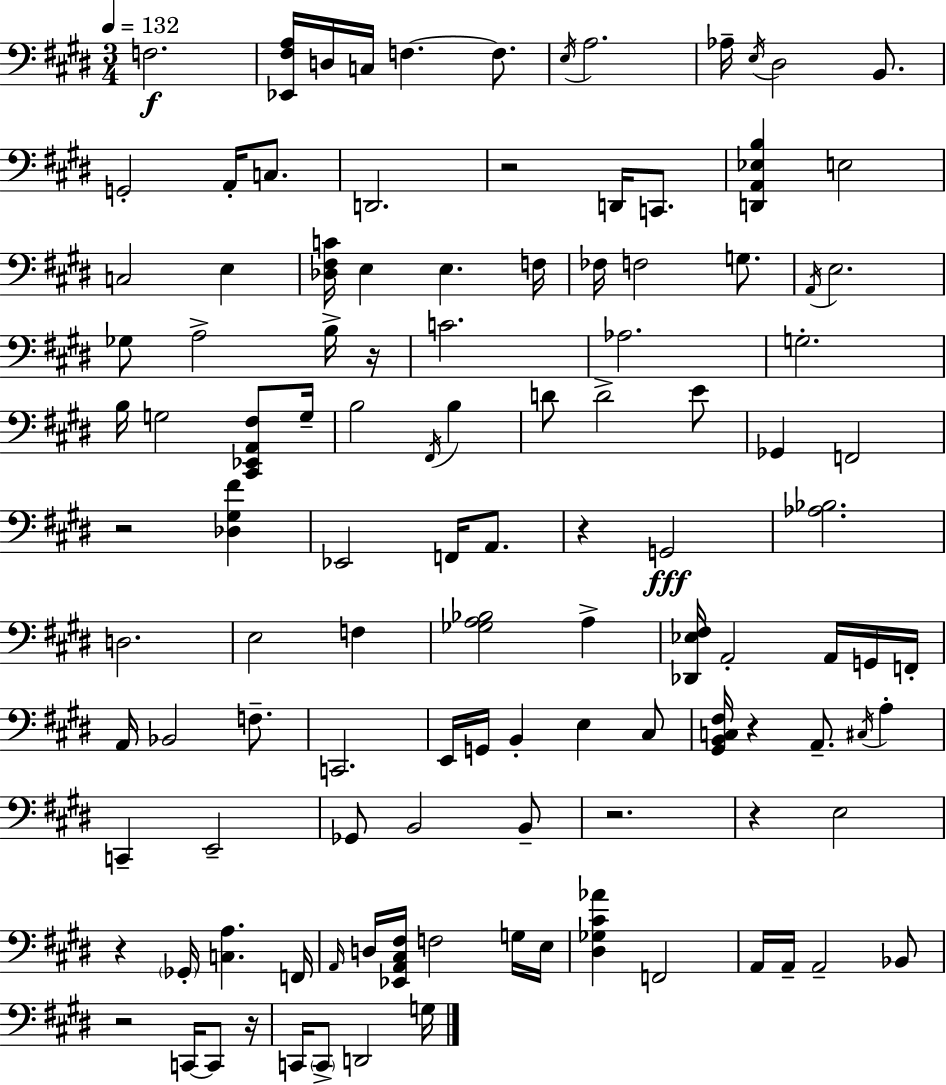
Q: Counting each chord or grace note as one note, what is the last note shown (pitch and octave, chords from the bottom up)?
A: G3